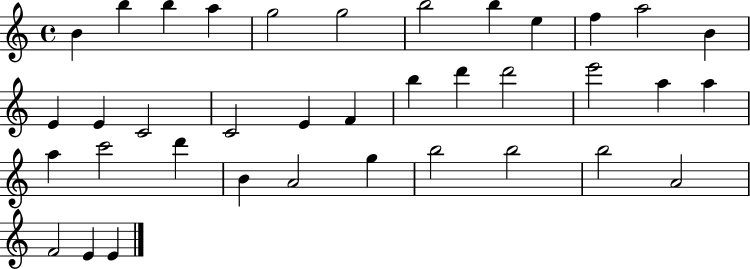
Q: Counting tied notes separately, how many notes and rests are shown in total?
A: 37